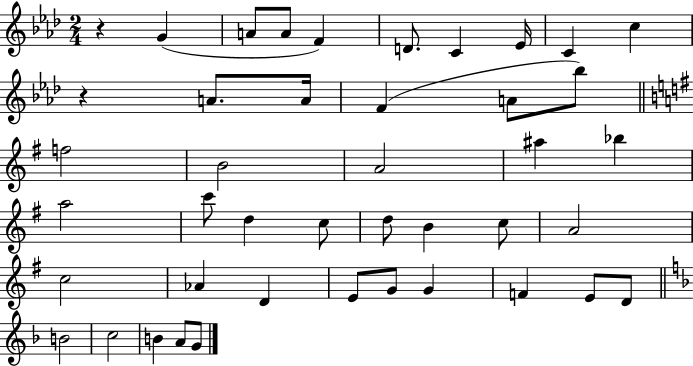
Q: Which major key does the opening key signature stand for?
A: Ab major